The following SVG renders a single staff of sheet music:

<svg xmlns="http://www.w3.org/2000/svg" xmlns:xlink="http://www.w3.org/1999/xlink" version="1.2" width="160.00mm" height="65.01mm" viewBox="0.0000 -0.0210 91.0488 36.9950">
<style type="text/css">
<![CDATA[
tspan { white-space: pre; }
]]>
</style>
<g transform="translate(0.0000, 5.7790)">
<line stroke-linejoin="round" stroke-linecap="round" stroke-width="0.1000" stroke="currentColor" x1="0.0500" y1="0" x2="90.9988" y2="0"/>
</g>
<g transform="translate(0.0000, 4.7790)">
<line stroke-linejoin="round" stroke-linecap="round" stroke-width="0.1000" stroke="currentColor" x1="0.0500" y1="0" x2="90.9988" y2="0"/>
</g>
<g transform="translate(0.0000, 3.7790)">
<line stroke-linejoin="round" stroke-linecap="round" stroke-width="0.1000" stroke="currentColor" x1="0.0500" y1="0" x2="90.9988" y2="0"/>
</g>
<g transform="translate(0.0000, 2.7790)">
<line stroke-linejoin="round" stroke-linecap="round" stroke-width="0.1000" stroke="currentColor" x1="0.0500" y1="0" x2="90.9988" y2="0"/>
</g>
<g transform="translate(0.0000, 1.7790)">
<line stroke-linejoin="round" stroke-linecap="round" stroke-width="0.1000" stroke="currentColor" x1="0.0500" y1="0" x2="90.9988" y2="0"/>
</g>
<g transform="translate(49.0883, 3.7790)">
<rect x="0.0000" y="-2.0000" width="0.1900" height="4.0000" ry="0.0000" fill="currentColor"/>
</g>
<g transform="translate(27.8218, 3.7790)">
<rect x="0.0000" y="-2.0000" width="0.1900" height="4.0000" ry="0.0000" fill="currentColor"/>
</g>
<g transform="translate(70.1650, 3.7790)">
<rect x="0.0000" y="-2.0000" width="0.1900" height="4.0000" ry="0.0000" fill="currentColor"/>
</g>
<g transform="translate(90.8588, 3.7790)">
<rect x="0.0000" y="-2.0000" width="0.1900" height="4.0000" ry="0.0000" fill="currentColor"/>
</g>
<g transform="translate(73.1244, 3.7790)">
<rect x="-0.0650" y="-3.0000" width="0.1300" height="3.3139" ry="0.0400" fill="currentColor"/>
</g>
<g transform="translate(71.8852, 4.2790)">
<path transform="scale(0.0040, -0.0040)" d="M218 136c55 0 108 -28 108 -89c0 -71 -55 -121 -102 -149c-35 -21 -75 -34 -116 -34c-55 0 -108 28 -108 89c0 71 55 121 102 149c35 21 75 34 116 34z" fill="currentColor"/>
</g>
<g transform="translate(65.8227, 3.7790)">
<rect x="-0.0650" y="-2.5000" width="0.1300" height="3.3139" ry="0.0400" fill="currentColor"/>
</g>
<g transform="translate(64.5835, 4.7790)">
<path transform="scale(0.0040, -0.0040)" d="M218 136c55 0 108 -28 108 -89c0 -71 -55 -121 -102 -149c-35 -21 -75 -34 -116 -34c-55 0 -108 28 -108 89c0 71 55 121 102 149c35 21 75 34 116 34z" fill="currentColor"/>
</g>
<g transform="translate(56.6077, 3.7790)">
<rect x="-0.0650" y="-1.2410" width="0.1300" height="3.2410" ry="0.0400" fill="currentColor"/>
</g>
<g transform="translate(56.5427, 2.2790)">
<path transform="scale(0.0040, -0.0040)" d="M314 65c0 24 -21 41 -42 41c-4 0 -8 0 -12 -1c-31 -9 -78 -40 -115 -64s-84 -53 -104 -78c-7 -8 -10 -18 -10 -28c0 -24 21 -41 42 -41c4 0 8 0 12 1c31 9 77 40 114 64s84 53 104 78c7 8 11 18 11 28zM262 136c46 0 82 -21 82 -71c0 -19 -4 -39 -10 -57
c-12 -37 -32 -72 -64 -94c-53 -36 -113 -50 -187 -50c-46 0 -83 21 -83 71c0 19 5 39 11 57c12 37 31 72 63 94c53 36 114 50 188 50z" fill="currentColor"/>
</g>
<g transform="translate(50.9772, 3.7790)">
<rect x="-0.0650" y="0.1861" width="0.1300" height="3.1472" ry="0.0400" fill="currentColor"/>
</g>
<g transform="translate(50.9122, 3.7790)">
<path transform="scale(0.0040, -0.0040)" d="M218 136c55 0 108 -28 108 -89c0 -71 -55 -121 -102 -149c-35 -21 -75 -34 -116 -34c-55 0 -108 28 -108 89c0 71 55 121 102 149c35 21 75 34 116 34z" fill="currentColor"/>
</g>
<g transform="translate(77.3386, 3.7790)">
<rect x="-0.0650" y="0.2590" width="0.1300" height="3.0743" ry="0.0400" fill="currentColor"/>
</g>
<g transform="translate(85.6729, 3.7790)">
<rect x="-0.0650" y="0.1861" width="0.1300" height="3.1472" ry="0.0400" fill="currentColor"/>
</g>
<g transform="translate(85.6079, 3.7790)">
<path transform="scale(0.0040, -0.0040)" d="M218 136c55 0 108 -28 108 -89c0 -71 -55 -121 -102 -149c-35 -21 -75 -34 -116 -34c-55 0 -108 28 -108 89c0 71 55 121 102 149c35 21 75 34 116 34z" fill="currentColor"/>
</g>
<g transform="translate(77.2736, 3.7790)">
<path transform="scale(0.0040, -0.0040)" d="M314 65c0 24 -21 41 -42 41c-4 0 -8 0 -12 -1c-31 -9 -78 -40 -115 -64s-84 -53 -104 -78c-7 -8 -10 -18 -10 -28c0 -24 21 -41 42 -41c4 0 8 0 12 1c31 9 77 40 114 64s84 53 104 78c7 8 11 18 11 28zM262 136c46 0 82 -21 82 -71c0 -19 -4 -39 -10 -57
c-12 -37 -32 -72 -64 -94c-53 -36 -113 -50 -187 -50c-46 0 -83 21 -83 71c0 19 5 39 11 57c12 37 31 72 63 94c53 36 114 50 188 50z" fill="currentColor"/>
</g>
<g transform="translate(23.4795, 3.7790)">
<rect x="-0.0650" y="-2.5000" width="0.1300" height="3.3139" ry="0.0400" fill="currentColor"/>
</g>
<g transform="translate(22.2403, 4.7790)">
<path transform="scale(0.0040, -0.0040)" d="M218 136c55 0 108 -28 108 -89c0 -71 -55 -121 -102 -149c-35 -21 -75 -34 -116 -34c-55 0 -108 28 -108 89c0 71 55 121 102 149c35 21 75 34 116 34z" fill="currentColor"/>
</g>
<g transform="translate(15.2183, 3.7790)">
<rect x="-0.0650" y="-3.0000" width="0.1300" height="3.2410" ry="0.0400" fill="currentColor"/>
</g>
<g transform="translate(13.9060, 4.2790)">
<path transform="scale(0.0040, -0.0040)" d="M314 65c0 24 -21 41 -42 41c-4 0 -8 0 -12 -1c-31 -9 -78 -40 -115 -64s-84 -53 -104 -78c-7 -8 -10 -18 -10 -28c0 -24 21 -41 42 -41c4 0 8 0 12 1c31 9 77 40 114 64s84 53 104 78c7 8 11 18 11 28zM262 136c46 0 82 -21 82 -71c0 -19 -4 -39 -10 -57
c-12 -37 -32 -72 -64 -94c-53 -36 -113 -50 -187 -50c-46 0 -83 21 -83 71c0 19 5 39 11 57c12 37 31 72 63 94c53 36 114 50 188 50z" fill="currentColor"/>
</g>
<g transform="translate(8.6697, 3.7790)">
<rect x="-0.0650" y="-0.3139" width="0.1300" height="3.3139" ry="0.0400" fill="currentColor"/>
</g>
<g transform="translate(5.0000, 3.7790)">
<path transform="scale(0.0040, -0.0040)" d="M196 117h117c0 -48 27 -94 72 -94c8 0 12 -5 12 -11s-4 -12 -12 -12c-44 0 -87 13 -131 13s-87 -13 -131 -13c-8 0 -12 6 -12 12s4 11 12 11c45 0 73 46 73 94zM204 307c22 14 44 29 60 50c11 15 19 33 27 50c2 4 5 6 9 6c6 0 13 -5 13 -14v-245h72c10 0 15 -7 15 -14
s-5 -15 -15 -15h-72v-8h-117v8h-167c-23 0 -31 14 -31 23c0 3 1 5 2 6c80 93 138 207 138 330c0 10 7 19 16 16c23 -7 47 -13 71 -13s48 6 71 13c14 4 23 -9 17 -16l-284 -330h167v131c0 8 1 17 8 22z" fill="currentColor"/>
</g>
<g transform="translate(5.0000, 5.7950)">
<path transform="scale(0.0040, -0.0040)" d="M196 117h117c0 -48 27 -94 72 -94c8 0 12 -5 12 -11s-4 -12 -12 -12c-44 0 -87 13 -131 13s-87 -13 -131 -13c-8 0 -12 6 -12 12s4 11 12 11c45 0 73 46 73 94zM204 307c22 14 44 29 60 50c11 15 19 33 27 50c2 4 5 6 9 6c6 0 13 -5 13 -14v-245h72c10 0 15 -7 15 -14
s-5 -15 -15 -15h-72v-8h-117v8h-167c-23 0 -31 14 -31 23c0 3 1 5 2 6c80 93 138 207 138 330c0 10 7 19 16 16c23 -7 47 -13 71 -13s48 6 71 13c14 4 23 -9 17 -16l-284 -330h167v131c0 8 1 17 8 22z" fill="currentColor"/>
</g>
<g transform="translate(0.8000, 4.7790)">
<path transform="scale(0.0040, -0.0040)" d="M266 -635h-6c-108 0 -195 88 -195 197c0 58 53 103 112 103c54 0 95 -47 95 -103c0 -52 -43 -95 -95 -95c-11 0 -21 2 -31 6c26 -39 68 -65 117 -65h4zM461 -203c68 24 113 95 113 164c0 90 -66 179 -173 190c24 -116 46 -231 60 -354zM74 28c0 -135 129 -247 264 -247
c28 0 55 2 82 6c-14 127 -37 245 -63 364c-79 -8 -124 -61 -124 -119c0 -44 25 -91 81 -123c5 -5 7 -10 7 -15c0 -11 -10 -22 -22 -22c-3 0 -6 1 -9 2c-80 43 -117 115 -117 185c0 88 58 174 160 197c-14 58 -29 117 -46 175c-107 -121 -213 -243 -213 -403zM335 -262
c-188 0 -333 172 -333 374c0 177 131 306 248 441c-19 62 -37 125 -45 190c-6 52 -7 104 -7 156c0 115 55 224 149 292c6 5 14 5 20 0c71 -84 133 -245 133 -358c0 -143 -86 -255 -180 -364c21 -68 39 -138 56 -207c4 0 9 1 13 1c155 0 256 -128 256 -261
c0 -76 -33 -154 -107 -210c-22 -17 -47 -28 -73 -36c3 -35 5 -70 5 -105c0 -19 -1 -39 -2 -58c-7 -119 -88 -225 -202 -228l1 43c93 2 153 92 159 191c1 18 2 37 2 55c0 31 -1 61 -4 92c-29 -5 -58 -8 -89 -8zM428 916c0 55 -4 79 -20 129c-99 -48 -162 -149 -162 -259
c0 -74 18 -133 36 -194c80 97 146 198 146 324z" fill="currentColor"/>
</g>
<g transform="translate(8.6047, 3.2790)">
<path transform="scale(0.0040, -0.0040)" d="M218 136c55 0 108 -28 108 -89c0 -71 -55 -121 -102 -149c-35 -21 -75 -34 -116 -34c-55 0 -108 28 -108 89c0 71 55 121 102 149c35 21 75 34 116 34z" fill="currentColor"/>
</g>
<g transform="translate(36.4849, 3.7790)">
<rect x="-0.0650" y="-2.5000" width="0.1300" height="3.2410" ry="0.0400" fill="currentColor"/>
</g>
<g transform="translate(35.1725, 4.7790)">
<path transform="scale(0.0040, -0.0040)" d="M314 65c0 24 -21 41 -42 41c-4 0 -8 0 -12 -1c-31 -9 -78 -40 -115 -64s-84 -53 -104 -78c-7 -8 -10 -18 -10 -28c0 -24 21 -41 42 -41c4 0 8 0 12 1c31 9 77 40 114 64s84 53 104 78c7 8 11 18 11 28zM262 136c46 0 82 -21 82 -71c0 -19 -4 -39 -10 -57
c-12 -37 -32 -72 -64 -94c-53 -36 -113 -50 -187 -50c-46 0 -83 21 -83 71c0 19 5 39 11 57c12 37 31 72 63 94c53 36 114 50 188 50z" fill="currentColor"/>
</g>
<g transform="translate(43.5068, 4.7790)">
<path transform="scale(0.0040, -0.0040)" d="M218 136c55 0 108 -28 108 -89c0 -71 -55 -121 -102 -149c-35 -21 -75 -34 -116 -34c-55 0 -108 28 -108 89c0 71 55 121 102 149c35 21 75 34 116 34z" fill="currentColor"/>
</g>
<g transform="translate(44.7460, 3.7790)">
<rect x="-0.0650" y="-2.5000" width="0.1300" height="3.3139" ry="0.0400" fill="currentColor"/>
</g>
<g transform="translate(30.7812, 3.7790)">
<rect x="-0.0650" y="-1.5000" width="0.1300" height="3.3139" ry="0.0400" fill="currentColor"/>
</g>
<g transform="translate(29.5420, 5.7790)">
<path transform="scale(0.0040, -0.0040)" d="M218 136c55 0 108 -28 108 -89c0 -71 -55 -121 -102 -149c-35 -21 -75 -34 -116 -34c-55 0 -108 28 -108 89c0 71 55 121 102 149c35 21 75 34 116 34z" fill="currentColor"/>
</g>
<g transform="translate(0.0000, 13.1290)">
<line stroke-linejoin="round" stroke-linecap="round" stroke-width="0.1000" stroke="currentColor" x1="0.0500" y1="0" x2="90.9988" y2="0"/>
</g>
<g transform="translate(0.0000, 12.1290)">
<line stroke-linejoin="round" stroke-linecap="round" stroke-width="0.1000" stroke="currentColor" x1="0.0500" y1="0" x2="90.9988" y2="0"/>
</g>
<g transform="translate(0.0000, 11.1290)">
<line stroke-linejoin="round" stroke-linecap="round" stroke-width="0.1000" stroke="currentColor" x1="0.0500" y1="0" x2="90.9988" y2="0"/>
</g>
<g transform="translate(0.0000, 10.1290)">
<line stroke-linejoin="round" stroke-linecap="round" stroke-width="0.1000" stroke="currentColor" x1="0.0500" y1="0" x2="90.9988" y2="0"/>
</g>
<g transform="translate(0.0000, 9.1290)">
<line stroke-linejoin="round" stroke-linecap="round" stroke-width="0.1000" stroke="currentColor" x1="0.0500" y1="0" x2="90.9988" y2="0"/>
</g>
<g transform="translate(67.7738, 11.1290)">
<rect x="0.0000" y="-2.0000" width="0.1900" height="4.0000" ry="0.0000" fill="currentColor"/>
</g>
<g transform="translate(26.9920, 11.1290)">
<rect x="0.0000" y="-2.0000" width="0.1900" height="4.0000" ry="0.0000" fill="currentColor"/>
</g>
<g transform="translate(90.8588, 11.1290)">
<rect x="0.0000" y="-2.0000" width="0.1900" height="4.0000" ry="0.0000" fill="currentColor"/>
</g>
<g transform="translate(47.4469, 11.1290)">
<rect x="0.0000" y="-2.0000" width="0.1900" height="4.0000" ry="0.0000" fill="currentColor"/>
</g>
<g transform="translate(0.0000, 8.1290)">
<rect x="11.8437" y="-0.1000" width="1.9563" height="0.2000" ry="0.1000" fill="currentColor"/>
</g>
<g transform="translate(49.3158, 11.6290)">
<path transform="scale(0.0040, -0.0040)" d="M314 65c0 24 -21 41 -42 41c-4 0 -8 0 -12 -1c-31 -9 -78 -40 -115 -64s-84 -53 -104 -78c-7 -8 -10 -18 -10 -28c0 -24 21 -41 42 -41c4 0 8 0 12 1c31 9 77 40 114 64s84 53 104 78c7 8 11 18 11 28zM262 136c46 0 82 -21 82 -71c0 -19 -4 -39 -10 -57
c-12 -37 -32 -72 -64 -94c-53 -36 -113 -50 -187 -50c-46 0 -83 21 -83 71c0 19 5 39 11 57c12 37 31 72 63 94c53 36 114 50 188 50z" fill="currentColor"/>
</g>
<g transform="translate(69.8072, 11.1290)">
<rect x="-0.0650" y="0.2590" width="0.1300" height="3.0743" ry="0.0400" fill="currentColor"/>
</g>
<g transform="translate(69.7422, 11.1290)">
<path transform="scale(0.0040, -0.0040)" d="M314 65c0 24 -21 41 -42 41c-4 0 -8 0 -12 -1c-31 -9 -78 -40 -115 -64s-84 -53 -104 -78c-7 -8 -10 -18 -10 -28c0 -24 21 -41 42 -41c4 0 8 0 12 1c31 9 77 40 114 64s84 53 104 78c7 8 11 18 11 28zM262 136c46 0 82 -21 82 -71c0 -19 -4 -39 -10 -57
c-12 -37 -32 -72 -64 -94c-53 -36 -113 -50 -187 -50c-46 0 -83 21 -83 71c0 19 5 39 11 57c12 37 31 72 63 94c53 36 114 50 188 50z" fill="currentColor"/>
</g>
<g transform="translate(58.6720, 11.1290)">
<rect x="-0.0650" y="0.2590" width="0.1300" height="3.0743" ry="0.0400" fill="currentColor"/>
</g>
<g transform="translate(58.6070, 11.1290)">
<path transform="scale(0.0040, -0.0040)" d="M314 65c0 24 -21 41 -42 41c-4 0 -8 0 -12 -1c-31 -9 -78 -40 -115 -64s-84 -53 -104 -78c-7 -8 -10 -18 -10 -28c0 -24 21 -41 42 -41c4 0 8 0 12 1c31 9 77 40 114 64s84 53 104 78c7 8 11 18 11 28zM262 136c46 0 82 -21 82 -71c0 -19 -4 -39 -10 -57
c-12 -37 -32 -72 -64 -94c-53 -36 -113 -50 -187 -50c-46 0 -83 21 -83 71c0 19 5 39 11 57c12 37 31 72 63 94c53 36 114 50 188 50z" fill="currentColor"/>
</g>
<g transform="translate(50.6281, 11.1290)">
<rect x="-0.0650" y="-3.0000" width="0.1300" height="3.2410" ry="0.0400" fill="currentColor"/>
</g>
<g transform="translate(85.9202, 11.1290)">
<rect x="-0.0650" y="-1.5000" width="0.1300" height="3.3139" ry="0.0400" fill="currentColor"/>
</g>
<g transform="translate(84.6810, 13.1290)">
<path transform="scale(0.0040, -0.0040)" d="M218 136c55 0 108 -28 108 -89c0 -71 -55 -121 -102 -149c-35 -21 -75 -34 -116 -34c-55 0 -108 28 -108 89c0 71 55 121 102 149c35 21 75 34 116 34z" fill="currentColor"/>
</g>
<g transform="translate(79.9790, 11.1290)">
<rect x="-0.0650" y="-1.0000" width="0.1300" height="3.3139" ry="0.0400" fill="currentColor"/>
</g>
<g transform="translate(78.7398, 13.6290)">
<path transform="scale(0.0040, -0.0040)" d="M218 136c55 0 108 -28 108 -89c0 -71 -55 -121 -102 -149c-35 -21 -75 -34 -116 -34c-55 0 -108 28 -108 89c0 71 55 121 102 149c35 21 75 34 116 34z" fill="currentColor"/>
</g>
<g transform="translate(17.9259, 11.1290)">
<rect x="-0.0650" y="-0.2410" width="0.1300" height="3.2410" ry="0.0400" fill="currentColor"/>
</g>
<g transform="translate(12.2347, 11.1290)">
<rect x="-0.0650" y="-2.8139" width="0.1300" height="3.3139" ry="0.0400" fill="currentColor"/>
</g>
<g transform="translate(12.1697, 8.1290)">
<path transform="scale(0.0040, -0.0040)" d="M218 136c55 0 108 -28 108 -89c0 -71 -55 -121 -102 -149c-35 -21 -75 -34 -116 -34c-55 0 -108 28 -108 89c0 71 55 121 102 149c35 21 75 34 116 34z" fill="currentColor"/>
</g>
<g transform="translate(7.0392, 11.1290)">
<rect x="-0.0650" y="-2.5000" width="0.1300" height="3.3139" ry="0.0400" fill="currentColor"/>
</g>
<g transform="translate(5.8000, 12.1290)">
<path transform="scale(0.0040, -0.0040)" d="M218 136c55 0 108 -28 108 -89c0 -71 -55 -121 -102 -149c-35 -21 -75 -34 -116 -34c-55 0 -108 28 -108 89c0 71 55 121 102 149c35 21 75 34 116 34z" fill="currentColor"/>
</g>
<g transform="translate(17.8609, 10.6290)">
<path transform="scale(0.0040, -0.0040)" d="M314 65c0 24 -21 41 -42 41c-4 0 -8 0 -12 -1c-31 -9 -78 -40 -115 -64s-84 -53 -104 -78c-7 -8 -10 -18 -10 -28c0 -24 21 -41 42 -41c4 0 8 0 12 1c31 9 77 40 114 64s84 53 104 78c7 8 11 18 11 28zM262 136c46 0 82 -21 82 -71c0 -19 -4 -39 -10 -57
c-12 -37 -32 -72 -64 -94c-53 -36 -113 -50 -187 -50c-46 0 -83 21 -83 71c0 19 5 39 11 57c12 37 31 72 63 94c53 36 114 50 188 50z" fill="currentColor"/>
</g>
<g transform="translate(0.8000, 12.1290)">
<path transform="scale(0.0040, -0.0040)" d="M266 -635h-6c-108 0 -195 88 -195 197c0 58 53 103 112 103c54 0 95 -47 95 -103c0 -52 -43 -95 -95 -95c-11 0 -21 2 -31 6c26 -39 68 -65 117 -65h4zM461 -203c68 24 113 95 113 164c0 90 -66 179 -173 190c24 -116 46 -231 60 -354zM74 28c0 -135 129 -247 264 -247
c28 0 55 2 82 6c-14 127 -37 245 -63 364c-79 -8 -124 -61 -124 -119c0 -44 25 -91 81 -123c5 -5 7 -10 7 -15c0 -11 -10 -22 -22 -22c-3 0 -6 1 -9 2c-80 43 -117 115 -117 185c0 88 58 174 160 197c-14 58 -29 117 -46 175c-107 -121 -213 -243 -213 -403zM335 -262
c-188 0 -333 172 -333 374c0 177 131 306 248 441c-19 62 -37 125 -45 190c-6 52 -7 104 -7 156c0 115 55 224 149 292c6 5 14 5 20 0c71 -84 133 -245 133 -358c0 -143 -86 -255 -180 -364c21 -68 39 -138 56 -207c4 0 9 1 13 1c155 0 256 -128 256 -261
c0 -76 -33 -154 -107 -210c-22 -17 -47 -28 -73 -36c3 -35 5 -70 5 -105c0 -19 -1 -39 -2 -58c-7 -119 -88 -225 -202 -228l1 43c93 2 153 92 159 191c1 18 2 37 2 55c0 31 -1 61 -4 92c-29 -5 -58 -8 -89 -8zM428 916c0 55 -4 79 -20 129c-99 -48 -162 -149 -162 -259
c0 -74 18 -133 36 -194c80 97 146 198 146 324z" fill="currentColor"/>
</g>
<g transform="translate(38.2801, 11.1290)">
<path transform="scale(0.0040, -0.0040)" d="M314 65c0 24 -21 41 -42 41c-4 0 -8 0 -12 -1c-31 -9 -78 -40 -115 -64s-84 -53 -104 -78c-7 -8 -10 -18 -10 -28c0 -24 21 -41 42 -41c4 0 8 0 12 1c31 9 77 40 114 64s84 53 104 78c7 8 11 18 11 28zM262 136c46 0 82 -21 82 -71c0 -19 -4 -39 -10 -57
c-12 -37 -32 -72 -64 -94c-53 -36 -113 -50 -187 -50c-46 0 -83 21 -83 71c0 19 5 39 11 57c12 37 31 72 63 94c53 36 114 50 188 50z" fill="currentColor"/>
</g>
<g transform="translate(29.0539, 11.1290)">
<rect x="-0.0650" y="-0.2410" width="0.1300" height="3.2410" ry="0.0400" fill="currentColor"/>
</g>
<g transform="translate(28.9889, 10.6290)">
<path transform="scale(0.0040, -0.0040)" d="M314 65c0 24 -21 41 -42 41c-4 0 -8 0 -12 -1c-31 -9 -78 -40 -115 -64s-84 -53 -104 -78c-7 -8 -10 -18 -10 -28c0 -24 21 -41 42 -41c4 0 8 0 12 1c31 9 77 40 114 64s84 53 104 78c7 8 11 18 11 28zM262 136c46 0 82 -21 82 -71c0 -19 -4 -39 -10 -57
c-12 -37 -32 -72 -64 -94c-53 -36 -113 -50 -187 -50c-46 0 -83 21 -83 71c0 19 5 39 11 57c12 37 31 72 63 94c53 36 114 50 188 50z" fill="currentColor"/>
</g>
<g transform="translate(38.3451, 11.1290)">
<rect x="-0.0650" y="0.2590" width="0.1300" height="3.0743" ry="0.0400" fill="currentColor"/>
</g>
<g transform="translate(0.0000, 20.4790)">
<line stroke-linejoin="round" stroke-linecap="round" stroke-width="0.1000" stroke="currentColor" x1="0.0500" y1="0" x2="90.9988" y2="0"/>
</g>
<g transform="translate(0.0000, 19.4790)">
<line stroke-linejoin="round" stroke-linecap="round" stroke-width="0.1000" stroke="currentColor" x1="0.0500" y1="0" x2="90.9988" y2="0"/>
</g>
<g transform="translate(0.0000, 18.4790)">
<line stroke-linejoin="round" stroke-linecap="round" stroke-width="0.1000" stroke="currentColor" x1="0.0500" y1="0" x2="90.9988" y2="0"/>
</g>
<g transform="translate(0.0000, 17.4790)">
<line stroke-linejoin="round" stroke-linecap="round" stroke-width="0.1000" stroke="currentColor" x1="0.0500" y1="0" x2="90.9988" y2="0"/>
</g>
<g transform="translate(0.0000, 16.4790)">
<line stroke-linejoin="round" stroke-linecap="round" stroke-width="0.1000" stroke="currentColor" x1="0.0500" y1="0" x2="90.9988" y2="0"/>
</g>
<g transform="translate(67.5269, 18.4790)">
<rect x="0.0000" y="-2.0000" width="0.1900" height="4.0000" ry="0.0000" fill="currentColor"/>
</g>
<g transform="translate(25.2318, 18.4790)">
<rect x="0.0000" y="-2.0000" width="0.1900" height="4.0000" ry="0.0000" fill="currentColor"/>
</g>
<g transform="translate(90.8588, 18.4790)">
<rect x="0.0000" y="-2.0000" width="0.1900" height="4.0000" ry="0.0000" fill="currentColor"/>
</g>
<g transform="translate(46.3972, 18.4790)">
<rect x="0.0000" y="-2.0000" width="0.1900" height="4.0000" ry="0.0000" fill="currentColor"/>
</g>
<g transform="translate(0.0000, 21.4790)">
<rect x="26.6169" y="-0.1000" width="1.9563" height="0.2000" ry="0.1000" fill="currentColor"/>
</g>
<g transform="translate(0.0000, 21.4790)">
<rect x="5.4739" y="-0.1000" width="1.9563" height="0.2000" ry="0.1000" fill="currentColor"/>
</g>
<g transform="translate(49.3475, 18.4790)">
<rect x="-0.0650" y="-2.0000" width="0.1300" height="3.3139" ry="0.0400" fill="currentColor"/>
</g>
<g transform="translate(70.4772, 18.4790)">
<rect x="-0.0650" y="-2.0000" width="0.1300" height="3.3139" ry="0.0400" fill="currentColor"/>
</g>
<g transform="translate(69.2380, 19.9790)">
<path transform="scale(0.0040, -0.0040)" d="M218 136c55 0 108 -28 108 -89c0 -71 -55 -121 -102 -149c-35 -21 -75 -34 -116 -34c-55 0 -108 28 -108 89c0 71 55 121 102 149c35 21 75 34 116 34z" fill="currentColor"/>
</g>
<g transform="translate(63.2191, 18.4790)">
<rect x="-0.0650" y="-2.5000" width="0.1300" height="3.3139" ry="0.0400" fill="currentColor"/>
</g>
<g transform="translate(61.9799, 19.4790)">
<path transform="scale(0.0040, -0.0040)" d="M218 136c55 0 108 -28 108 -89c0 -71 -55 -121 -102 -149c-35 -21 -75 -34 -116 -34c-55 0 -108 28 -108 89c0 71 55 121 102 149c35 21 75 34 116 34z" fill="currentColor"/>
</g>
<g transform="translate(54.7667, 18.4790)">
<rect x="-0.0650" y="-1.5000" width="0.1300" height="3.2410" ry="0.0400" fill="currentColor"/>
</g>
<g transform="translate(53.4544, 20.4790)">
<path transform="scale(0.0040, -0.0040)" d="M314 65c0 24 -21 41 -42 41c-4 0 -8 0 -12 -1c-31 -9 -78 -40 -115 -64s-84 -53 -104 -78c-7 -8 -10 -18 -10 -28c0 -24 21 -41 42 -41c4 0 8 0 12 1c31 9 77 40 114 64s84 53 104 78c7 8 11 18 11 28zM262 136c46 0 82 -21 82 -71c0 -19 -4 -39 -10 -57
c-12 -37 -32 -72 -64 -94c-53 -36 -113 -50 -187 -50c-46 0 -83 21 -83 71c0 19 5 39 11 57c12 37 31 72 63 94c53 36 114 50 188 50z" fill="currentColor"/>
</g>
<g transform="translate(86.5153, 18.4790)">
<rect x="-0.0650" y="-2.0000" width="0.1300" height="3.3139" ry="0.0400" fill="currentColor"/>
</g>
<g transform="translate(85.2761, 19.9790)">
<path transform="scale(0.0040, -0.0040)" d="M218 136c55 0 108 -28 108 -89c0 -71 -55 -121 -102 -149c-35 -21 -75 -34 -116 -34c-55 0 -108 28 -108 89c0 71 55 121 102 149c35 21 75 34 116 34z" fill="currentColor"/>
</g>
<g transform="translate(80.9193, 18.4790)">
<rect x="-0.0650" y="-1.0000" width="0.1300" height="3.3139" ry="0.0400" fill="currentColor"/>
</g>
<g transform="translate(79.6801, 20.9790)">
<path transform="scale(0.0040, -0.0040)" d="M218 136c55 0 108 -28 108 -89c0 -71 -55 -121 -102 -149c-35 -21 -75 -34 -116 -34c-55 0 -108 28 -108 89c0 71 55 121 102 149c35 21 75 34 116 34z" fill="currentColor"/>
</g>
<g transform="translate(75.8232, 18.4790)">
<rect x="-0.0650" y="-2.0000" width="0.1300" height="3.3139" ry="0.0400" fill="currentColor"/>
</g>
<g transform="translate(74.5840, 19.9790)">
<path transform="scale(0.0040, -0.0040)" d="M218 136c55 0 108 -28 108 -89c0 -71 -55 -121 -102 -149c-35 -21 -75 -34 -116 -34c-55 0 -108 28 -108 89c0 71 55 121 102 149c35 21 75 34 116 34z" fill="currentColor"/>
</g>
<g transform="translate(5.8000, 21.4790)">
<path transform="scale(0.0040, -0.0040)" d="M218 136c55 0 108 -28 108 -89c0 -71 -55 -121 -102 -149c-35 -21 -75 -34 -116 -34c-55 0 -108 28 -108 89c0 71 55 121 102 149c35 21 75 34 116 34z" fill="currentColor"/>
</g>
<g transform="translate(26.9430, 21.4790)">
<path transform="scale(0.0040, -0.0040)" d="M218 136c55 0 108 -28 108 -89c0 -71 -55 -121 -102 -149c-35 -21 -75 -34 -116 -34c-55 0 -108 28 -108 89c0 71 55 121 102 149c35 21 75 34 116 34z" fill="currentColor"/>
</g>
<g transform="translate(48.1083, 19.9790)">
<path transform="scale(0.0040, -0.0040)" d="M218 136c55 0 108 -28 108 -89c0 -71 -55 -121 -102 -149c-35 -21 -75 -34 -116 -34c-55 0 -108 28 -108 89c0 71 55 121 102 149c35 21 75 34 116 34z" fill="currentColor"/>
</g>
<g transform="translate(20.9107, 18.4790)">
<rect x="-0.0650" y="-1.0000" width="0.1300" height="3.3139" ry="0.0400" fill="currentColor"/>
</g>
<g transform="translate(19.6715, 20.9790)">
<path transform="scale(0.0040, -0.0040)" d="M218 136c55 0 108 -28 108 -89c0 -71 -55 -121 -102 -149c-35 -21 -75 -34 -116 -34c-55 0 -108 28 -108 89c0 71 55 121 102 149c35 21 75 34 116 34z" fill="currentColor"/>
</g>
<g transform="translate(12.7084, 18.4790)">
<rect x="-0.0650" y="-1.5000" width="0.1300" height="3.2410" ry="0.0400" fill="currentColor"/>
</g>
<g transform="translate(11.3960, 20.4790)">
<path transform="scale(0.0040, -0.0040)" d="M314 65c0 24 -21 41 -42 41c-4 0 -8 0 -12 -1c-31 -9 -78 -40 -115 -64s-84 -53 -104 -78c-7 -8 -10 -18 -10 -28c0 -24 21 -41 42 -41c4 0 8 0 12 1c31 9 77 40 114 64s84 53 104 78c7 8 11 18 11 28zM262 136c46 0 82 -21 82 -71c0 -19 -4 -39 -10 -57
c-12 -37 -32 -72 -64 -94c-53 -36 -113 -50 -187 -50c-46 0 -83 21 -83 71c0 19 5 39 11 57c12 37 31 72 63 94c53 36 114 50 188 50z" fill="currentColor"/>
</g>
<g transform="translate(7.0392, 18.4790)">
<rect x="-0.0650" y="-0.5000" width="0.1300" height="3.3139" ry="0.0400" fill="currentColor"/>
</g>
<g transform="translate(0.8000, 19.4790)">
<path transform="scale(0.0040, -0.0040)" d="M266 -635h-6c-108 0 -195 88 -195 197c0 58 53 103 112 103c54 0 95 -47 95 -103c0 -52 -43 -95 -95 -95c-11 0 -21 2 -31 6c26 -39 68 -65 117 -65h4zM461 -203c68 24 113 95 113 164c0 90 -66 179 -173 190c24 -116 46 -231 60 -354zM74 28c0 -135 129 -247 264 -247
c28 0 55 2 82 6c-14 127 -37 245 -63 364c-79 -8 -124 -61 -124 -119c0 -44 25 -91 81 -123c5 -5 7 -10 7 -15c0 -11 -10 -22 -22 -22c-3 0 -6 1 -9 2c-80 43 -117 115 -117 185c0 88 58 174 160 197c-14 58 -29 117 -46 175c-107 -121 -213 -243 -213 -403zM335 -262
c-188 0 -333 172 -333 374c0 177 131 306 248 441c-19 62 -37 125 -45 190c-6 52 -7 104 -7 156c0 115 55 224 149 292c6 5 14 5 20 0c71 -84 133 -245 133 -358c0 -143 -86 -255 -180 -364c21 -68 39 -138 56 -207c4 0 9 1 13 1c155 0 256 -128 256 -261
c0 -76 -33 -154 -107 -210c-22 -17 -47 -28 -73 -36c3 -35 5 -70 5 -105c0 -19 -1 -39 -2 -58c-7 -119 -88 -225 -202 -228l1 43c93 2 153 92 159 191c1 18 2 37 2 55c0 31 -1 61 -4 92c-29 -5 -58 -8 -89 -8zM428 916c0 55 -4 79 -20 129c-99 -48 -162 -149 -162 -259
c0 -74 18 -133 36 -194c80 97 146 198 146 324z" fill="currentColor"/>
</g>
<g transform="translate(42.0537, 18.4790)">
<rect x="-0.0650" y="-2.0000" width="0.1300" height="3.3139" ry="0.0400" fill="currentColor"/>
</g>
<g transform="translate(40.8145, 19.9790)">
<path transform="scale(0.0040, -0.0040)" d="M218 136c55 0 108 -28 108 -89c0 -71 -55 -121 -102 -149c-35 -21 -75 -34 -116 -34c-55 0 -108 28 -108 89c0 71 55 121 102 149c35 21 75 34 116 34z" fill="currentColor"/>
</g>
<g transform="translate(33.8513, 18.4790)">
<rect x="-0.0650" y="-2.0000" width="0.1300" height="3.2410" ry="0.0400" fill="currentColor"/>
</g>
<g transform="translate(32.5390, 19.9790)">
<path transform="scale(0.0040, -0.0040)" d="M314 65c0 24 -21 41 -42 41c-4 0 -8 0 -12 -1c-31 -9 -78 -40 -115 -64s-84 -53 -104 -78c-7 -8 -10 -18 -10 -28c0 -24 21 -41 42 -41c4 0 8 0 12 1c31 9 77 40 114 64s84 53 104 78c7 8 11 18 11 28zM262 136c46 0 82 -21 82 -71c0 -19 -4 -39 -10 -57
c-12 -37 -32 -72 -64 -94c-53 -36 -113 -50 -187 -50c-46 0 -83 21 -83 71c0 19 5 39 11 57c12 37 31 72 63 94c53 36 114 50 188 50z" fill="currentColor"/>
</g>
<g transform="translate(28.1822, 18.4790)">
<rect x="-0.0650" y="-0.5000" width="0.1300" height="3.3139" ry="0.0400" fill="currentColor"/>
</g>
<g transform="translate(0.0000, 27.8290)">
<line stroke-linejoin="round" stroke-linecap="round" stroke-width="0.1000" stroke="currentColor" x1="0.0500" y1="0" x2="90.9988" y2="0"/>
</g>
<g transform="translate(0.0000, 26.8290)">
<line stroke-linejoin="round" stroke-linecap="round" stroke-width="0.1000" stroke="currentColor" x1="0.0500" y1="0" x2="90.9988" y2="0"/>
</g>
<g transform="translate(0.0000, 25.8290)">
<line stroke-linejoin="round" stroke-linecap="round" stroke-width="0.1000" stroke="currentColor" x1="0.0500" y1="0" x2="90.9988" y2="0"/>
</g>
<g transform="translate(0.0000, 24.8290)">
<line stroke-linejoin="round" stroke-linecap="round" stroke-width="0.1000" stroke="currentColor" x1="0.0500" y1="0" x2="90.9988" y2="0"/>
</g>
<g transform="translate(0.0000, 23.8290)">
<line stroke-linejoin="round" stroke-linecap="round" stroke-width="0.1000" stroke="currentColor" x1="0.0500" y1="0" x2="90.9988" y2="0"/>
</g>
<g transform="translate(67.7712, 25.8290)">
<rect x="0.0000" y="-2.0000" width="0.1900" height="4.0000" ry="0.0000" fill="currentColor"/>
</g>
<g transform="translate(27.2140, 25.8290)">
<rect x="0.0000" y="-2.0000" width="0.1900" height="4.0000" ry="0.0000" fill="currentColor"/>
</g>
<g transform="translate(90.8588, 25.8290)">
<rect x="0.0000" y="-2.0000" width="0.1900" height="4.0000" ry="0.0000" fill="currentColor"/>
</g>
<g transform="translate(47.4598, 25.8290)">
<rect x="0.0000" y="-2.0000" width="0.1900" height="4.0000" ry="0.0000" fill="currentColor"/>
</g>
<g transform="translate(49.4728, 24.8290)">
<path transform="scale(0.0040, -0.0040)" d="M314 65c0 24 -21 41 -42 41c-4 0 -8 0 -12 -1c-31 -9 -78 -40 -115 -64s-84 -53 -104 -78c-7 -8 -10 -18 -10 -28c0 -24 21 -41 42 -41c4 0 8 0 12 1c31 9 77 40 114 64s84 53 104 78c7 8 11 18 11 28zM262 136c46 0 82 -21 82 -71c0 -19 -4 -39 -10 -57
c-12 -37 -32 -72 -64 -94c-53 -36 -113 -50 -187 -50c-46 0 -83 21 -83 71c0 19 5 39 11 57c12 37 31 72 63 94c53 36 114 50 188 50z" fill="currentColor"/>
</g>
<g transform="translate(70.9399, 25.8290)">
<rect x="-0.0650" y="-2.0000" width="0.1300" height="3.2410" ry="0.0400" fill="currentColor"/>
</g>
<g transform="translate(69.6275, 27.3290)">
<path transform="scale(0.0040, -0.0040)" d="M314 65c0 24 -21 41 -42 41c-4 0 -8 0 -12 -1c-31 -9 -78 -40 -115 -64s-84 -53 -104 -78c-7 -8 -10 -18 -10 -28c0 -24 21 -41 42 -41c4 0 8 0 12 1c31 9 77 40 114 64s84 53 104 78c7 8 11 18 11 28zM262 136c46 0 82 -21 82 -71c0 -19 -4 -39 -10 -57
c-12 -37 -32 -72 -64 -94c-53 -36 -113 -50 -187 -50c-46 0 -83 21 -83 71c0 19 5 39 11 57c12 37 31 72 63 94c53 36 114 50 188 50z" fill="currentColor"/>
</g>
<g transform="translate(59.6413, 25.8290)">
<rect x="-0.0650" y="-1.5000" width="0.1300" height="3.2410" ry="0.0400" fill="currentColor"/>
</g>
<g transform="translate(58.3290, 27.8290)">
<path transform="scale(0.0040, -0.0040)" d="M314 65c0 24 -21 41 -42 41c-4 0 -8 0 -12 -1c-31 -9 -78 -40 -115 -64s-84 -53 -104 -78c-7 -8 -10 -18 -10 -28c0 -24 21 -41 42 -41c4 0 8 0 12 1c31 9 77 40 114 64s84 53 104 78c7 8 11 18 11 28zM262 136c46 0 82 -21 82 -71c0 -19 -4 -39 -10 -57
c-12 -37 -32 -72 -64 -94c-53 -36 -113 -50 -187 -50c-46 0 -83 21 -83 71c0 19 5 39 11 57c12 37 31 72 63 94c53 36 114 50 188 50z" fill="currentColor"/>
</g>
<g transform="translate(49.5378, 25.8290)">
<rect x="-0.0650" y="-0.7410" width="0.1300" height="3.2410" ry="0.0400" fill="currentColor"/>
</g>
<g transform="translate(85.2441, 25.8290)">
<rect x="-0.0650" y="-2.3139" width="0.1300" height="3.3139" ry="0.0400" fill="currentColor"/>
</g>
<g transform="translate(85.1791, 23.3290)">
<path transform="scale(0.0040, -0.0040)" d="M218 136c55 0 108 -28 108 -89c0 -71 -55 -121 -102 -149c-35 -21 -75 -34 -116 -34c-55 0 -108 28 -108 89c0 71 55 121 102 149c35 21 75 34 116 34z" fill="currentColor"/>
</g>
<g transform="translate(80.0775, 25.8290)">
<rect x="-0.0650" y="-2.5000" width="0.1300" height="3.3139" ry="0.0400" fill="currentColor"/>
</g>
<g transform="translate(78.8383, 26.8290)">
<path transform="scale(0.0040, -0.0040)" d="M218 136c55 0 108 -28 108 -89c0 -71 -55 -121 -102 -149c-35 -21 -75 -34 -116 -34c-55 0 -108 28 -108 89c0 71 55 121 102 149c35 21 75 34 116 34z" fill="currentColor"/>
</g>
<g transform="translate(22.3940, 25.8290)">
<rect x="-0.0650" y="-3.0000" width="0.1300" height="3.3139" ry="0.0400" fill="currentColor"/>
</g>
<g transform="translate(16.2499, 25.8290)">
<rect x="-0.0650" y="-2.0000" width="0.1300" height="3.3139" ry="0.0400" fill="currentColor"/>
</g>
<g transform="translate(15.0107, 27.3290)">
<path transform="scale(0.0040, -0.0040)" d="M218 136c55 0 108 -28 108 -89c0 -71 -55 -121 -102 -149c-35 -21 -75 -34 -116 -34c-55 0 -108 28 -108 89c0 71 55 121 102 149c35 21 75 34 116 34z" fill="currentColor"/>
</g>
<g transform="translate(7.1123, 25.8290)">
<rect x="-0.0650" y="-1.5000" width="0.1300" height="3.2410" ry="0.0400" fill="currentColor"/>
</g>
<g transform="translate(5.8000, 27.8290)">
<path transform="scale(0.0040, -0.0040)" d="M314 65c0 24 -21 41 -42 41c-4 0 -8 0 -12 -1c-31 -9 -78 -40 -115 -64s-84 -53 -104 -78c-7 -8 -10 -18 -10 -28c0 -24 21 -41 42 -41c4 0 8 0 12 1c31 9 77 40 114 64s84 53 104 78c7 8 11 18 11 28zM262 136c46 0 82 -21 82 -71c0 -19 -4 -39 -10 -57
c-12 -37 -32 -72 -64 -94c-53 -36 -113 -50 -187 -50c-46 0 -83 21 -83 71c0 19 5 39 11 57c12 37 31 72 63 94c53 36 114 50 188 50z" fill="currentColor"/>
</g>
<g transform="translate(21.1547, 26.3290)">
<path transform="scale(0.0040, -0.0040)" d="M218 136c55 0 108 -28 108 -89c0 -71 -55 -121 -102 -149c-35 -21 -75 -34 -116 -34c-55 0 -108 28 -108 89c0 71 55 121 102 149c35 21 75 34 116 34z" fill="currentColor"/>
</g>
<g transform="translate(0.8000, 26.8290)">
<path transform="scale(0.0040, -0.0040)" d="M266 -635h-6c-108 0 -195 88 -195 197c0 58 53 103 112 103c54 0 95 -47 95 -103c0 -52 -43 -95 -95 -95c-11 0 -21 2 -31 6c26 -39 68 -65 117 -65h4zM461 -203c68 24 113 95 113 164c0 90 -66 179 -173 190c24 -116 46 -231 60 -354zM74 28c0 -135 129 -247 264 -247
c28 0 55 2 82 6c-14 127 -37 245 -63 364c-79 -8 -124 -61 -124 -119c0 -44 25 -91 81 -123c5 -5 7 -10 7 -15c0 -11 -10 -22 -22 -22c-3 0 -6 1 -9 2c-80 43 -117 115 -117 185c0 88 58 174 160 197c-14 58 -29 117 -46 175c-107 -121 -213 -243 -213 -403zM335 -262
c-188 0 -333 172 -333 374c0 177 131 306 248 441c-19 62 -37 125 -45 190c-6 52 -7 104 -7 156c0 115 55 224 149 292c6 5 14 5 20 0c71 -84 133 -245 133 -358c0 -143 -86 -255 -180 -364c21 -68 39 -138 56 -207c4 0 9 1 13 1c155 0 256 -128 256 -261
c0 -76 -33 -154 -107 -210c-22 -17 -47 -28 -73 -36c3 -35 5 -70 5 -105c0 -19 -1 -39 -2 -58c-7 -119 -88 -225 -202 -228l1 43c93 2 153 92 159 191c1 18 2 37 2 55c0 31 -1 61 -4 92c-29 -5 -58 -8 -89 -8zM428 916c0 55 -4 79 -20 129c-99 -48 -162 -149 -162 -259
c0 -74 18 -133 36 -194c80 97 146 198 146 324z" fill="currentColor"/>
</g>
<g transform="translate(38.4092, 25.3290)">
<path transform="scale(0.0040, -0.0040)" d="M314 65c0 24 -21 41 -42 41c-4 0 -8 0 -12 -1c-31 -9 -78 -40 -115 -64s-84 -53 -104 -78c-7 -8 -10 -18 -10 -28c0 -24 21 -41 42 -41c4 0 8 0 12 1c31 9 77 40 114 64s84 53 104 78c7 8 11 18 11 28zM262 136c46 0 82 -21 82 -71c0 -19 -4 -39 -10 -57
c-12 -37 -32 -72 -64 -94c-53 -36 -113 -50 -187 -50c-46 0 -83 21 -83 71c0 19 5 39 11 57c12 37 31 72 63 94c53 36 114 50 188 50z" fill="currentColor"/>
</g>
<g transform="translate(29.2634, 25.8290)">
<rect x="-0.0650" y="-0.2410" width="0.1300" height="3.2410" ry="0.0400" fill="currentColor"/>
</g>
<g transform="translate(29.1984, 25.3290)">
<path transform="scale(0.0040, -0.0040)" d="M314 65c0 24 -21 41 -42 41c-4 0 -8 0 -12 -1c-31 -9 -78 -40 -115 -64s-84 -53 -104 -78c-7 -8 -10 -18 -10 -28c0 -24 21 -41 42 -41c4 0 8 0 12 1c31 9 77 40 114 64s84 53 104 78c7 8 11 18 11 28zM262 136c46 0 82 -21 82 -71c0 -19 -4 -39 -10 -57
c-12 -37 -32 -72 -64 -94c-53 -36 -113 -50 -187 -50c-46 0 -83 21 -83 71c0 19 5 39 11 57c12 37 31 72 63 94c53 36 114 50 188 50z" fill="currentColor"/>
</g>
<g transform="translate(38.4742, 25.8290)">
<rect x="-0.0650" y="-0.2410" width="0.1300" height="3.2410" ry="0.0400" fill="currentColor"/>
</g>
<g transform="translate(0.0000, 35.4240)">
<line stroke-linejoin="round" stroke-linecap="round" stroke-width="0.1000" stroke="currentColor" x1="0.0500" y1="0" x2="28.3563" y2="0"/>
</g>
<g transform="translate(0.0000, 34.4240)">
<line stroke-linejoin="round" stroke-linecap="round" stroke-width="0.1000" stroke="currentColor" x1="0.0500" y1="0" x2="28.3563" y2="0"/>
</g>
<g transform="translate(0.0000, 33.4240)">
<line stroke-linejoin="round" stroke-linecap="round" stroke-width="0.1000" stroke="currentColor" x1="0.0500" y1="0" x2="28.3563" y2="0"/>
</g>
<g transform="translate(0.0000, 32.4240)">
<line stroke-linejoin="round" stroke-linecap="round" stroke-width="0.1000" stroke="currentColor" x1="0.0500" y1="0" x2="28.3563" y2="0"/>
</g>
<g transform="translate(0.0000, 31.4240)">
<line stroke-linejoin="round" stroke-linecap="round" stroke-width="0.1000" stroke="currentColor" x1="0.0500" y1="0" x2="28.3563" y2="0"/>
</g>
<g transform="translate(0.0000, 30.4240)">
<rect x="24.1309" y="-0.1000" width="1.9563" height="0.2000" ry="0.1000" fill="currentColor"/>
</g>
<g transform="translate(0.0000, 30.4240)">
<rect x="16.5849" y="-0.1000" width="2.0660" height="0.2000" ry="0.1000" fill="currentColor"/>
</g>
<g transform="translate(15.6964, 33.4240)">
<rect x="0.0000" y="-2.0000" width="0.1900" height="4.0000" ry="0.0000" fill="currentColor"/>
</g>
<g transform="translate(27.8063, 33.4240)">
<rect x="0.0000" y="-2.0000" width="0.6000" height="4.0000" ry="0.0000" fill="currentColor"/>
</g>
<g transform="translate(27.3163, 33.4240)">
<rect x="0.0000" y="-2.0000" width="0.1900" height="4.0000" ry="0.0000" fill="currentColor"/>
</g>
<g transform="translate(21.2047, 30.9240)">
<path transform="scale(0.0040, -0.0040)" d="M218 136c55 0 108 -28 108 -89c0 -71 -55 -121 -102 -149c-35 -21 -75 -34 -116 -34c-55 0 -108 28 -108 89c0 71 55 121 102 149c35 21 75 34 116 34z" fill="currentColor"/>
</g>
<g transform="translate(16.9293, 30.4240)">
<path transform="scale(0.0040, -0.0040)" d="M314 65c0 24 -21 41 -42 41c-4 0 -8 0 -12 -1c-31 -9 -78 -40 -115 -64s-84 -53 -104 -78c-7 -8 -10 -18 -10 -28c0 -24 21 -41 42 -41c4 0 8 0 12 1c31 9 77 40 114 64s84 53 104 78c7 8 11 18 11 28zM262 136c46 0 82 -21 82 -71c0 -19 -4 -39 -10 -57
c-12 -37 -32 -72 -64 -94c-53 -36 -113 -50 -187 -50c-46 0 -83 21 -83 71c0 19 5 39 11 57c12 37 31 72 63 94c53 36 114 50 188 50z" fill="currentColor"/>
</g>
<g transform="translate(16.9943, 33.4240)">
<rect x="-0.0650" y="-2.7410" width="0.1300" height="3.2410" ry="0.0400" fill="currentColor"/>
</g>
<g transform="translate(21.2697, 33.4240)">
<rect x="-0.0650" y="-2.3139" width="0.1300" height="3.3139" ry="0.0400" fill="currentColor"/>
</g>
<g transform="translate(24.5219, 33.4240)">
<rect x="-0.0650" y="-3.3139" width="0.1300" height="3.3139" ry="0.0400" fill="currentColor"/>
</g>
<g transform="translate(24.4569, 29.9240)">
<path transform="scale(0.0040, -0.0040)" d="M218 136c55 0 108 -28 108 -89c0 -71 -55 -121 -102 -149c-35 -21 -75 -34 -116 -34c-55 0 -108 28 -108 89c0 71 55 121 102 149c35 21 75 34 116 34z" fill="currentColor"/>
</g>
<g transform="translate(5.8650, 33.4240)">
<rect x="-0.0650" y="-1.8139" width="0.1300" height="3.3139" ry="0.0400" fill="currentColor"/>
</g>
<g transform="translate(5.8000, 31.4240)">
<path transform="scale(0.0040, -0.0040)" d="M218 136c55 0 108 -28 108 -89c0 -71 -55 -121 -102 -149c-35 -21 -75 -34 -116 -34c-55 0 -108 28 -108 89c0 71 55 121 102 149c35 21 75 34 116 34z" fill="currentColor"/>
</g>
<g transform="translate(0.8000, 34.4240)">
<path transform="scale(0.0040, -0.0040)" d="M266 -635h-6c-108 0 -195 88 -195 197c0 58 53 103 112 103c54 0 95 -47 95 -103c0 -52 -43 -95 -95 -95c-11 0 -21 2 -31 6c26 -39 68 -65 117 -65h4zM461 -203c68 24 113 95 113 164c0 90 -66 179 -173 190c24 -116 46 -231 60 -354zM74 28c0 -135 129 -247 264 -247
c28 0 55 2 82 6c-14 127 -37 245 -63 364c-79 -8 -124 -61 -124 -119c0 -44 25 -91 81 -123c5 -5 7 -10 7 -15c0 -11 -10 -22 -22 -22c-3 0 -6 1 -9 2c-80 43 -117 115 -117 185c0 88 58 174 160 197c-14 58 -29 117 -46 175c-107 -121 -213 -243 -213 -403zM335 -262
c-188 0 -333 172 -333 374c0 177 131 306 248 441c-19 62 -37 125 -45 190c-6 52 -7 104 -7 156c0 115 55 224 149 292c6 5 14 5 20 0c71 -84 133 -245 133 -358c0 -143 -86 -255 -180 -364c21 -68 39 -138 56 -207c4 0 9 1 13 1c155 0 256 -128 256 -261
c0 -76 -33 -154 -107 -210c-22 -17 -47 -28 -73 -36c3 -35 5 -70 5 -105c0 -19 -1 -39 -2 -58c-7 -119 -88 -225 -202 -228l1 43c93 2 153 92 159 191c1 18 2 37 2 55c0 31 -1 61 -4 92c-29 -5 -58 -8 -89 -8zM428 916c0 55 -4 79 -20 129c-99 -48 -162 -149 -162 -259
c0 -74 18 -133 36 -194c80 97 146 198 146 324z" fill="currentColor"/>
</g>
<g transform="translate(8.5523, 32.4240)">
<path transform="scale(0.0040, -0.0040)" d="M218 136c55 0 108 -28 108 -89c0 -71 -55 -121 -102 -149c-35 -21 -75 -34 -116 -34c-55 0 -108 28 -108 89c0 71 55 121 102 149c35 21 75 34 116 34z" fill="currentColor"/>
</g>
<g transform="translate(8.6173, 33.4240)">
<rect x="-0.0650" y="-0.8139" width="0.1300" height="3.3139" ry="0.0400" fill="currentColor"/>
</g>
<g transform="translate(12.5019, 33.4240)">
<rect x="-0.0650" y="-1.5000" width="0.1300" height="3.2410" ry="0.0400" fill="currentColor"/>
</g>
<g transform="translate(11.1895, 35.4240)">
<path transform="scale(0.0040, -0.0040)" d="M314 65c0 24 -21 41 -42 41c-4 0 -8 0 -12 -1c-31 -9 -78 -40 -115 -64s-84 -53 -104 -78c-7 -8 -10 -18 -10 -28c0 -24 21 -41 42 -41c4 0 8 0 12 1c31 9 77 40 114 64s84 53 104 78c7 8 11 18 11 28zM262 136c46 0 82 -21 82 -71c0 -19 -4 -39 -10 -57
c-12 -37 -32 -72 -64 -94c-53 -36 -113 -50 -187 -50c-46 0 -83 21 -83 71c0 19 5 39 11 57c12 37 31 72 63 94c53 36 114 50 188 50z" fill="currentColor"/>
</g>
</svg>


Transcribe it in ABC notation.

X:1
T:
M:4/4
L:1/8
K:C
c2 A4 G2 | E2 G4 G2 | B2 e4 G2 | A2 B4 B2 |
G2 a2 c4 | c4 B4 | A4 B4 | B4 D2 E2 |
C2 E4 D2 | C2 F4 F2 | F2 E4 G2 | F2 F2 D2 F2 |
E4 F2 A2 | c4 c4 | d4 E4 | F4 G2 g2 |
f2 d2 E4 | a4 g2 b2 |]